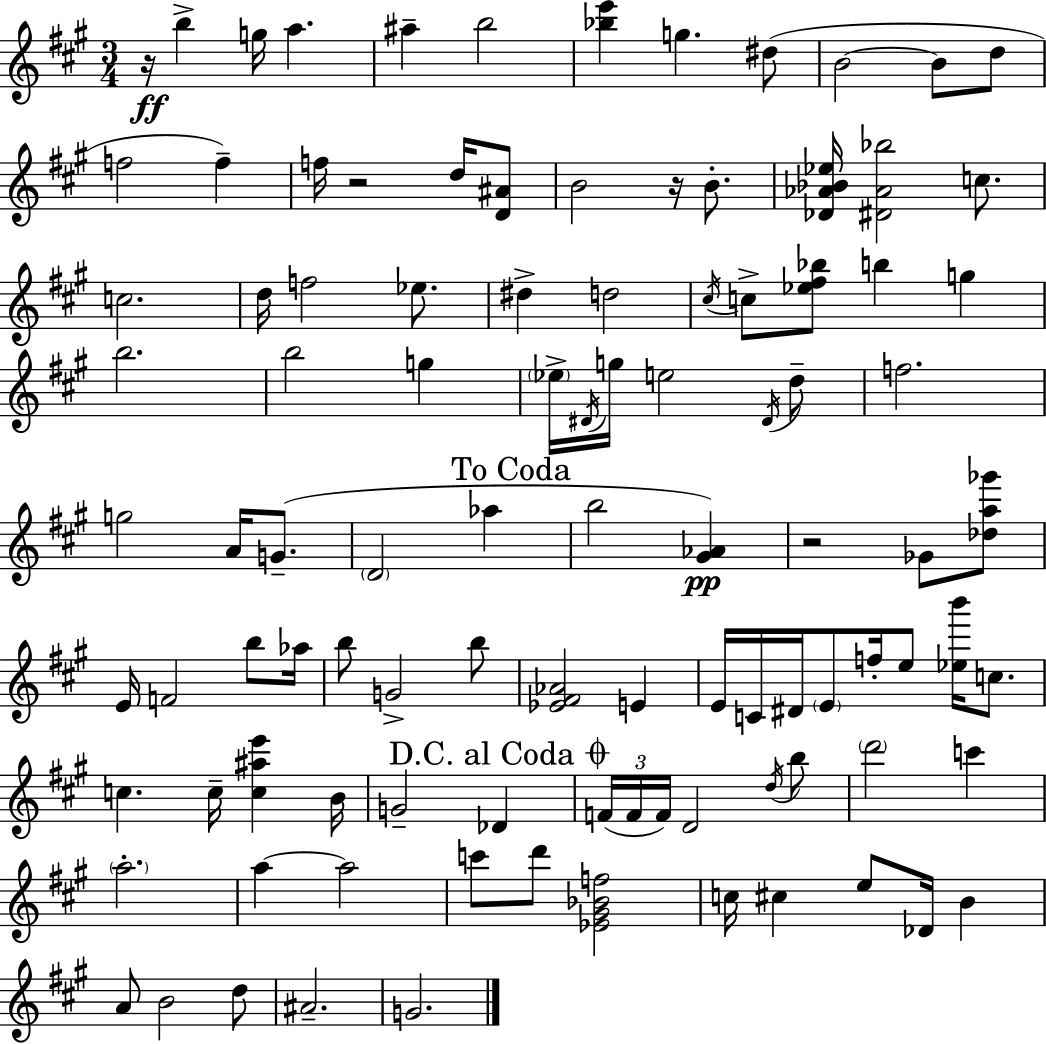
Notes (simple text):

R/s B5/q G5/s A5/q. A#5/q B5/h [Bb5,E6]/q G5/q. D#5/e B4/h B4/e D5/e F5/h F5/q F5/s R/h D5/s [D4,A#4]/e B4/h R/s B4/e. [Db4,Ab4,Bb4,Eb5]/s [D#4,Ab4,Bb5]/h C5/e. C5/h. D5/s F5/h Eb5/e. D#5/q D5/h {C#5/s} C5/e [Eb5,F#5,Bb5]/e B5/q G5/q B5/h. B5/h G5/q Eb5/s {D#4/s} G5/s E5/h {D#4/s} D5/e F5/h. G5/h A4/s G4/e. D4/h Ab5/q B5/h [G#4,Ab4]/q R/h Gb4/e [Db5,A5,Gb6]/e E4/s F4/h B5/e Ab5/s B5/e G4/h B5/e [Eb4,F#4,Ab4]/h E4/q E4/s C4/s D#4/s E4/e F5/s E5/e [Eb5,B6]/s C5/e. C5/q. C5/s [C5,A#5,E6]/q B4/s G4/h Db4/q 3(F4/s F4/s F4/s) D4/h {D5/s} B5/e D6/h C6/q A5/h. A5/q A5/h C6/e D6/e [Eb4,G#4,Bb4,F5]/h C5/s C#5/q E5/e Db4/s B4/q A4/e B4/h D5/e A#4/h. G4/h.